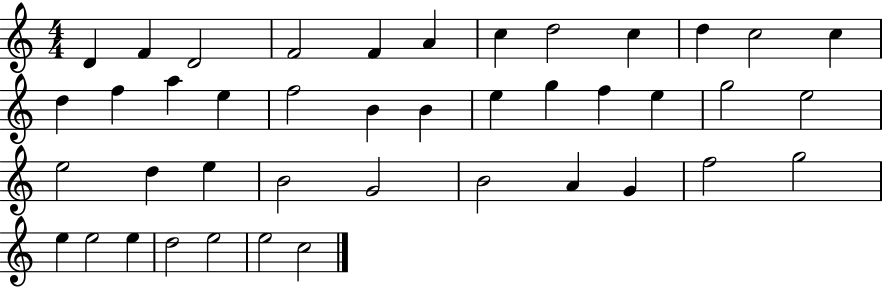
{
  \clef treble
  \numericTimeSignature
  \time 4/4
  \key c \major
  d'4 f'4 d'2 | f'2 f'4 a'4 | c''4 d''2 c''4 | d''4 c''2 c''4 | \break d''4 f''4 a''4 e''4 | f''2 b'4 b'4 | e''4 g''4 f''4 e''4 | g''2 e''2 | \break e''2 d''4 e''4 | b'2 g'2 | b'2 a'4 g'4 | f''2 g''2 | \break e''4 e''2 e''4 | d''2 e''2 | e''2 c''2 | \bar "|."
}